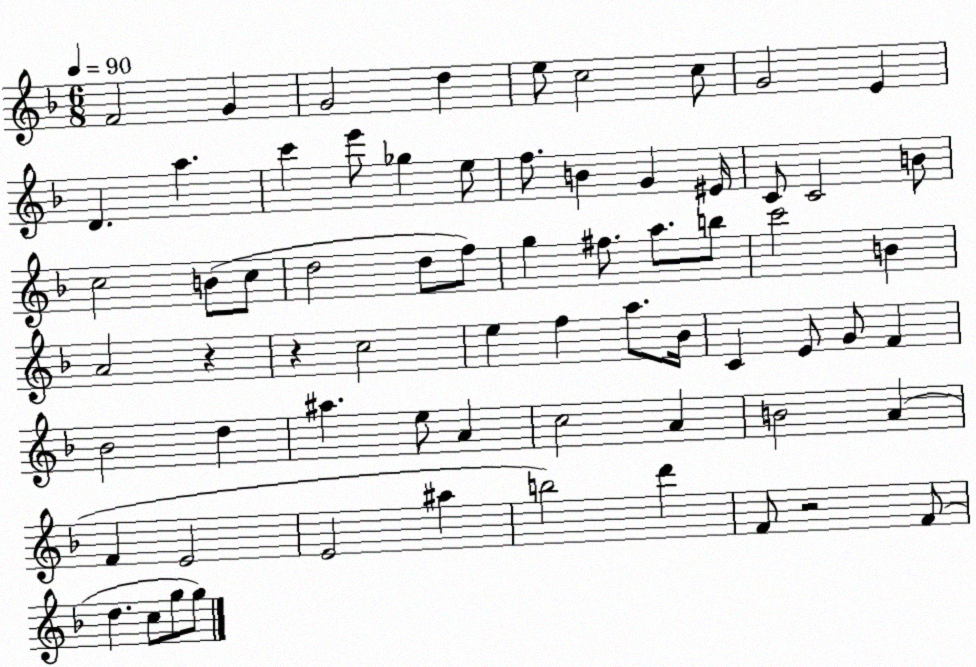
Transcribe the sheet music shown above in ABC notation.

X:1
T:
M:6/8
L:1/8
Q:1/4=90
K:F
F4 G2 | G4 d2 | e c4 c | G4 E2 |
D3 a3 | c'2 e' _g2 e | f3/2 =B2 G2 ^E/2 | C C4 =B |
c4 (=B c | d4 d f) | g2 ^f3/2 a3/2 =b | c'4 =B2 |
A4 z2 | z2 c4 | e2 f2 a3/2 B/2 | C2 E G F2 |
B4 d2 | ^a3 e =A2 | c4 A2 | =B4 (A2 |
F2 E4 | E4 ^a2 | =b4) d'2 | F z4 (F |
d3 c g g) |]